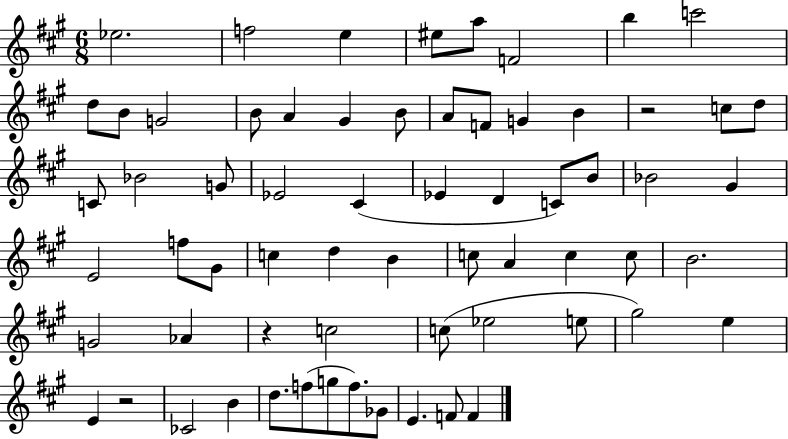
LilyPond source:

{
  \clef treble
  \numericTimeSignature
  \time 6/8
  \key a \major
  ees''2. | f''2 e''4 | eis''8 a''8 f'2 | b''4 c'''2 | \break d''8 b'8 g'2 | b'8 a'4 gis'4 b'8 | a'8 f'8 g'4 b'4 | r2 c''8 d''8 | \break c'8 bes'2 g'8 | ees'2 cis'4( | ees'4 d'4 c'8) b'8 | bes'2 gis'4 | \break e'2 f''8 gis'8 | c''4 d''4 b'4 | c''8 a'4 c''4 c''8 | b'2. | \break g'2 aes'4 | r4 c''2 | c''8( ees''2 e''8 | gis''2) e''4 | \break e'4 r2 | ces'2 b'4 | d''8. f''8( g''8 f''8.) ges'8 | e'4. f'8 f'4 | \break \bar "|."
}